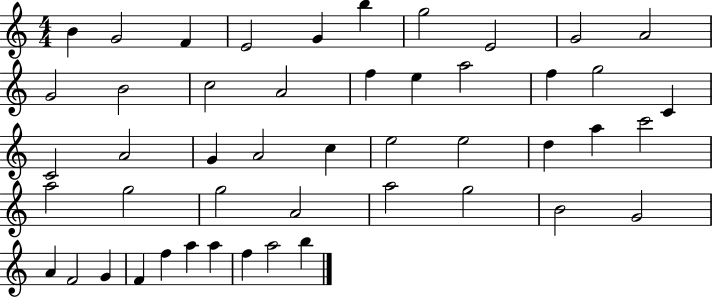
{
  \clef treble
  \numericTimeSignature
  \time 4/4
  \key c \major
  b'4 g'2 f'4 | e'2 g'4 b''4 | g''2 e'2 | g'2 a'2 | \break g'2 b'2 | c''2 a'2 | f''4 e''4 a''2 | f''4 g''2 c'4 | \break c'2 a'2 | g'4 a'2 c''4 | e''2 e''2 | d''4 a''4 c'''2 | \break a''2 g''2 | g''2 a'2 | a''2 g''2 | b'2 g'2 | \break a'4 f'2 g'4 | f'4 f''4 a''4 a''4 | f''4 a''2 b''4 | \bar "|."
}